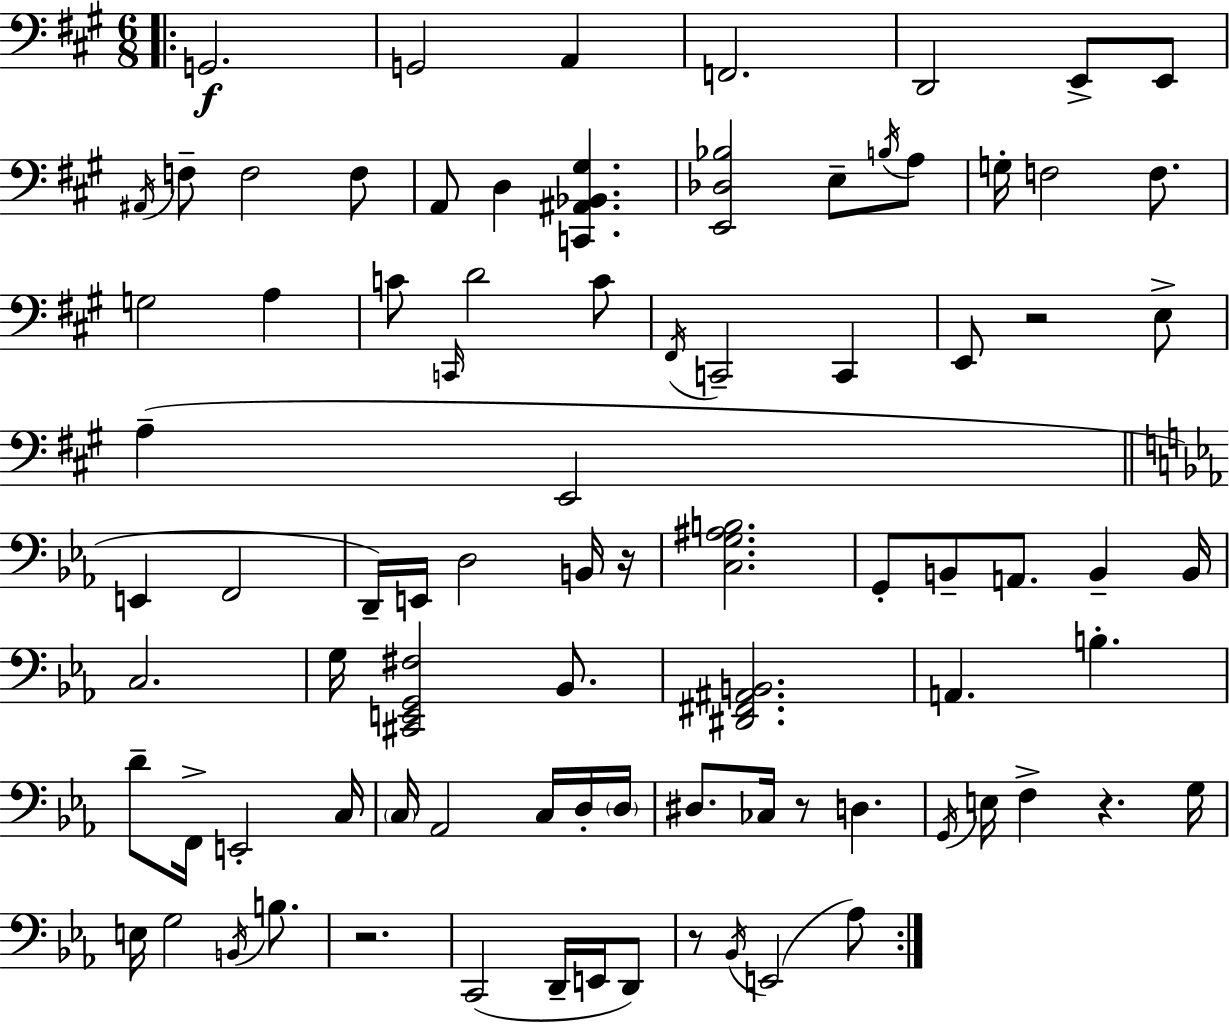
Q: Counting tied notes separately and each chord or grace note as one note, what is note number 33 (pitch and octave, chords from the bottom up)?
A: A3